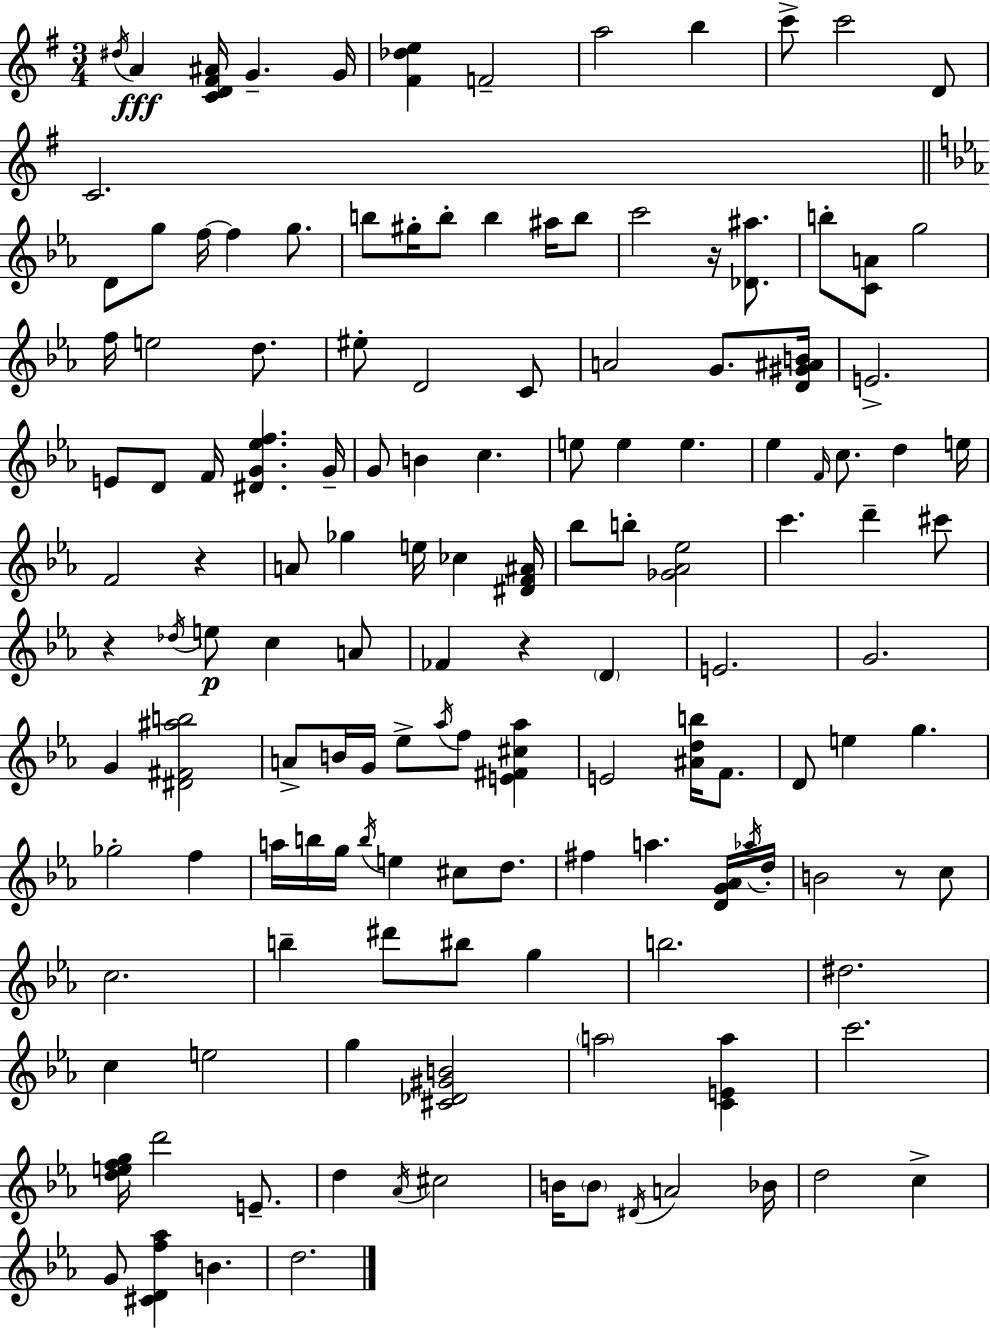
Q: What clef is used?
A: treble